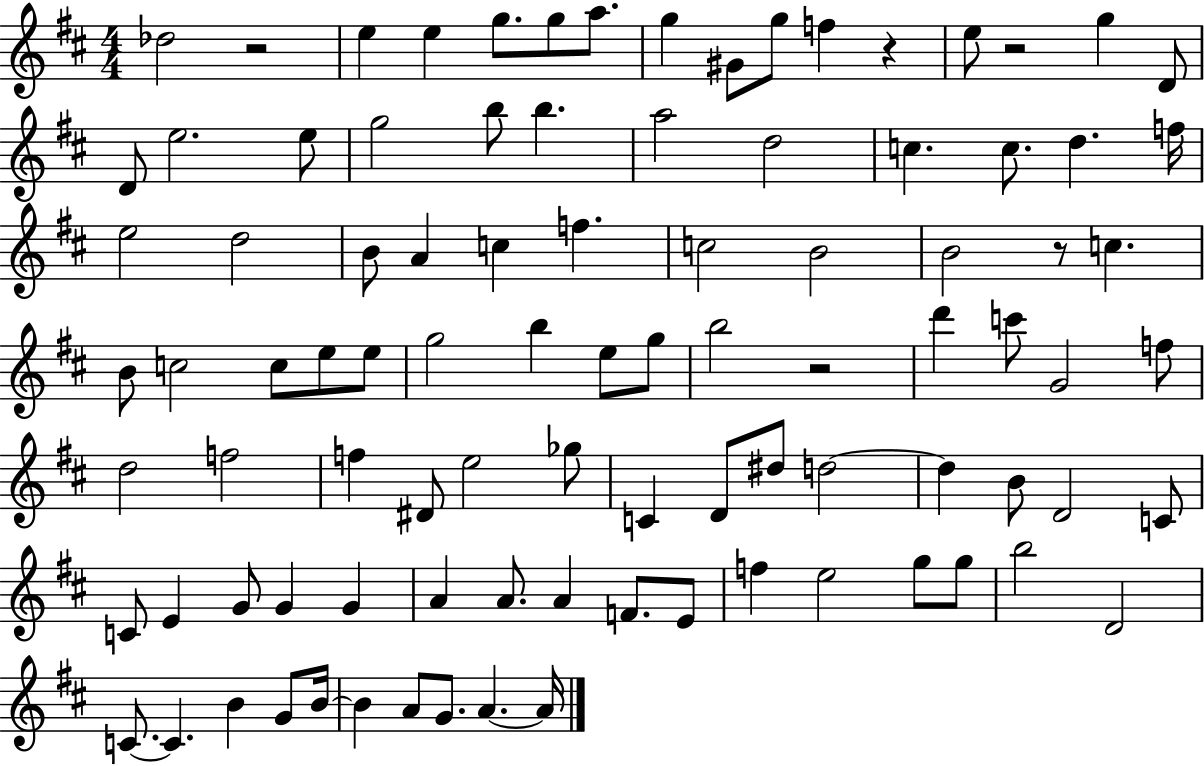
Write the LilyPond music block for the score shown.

{
  \clef treble
  \numericTimeSignature
  \time 4/4
  \key d \major
  des''2 r2 | e''4 e''4 g''8. g''8 a''8. | g''4 gis'8 g''8 f''4 r4 | e''8 r2 g''4 d'8 | \break d'8 e''2. e''8 | g''2 b''8 b''4. | a''2 d''2 | c''4. c''8. d''4. f''16 | \break e''2 d''2 | b'8 a'4 c''4 f''4. | c''2 b'2 | b'2 r8 c''4. | \break b'8 c''2 c''8 e''8 e''8 | g''2 b''4 e''8 g''8 | b''2 r2 | d'''4 c'''8 g'2 f''8 | \break d''2 f''2 | f''4 dis'8 e''2 ges''8 | c'4 d'8 dis''8 d''2~ | d''4 b'8 d'2 c'8 | \break c'8 e'4 g'8 g'4 g'4 | a'4 a'8. a'4 f'8. e'8 | f''4 e''2 g''8 g''8 | b''2 d'2 | \break c'8.~ c'4. b'4 g'8 b'16~ | b'4 a'8 g'8. a'4.~ a'16 | \bar "|."
}